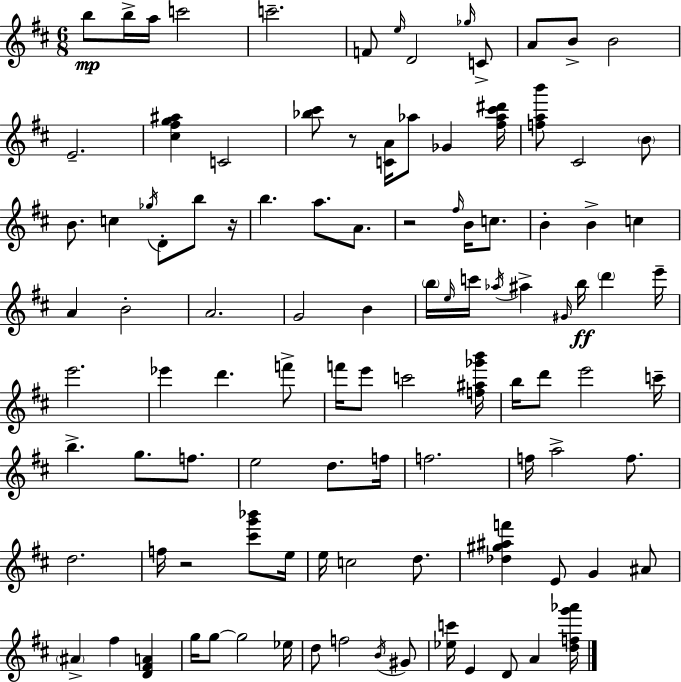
B5/e B5/s A5/s C6/h C6/h. F4/e {E5/s} D4/h {Gb5/s} C4/e A4/e B4/e B4/h E4/h. [C#5,F#5,G5,A#5]/q C4/h [Bb5,C#6]/e R/e [C4,A4]/s Ab5/e Gb4/q [F#5,Ab5,C#6,D#6]/s [F5,A5,B6]/e C#4/h B4/e B4/e. C5/q {Gb5/s} D4/e B5/e R/s B5/q. A5/e. A4/e. R/h {F#5/s} B4/s C5/e. B4/q B4/q C5/q A4/q B4/h A4/h. G4/h B4/q B5/s {E5/s} C6/s {Ab5/s} A#5/q {G#4/s} B5/s D6/q E6/s E6/h. Eb6/q D6/q. F6/e F6/s E6/e C6/h [F5,A#5,Gb6,B6]/s B5/s D6/e E6/h C6/s B5/q. G5/e. F5/e. E5/h D5/e. F5/s F5/h. F5/s A5/h F5/e. D5/h. F5/s R/h [C#6,G6,Bb6]/e E5/s E5/s C5/h D5/e. [Db5,G#5,A#5,F6]/q E4/e G4/q A#4/e A#4/q F#5/q [D4,F#4,A4]/q G5/s G5/e G5/h Eb5/s D5/e F5/h {B4/s} G#4/e [Eb5,C6]/s E4/q D4/e A4/q [D5,F5,G6,Ab6]/s